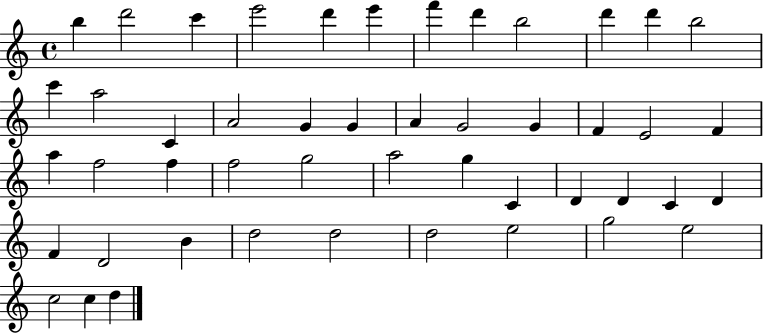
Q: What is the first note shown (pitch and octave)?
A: B5